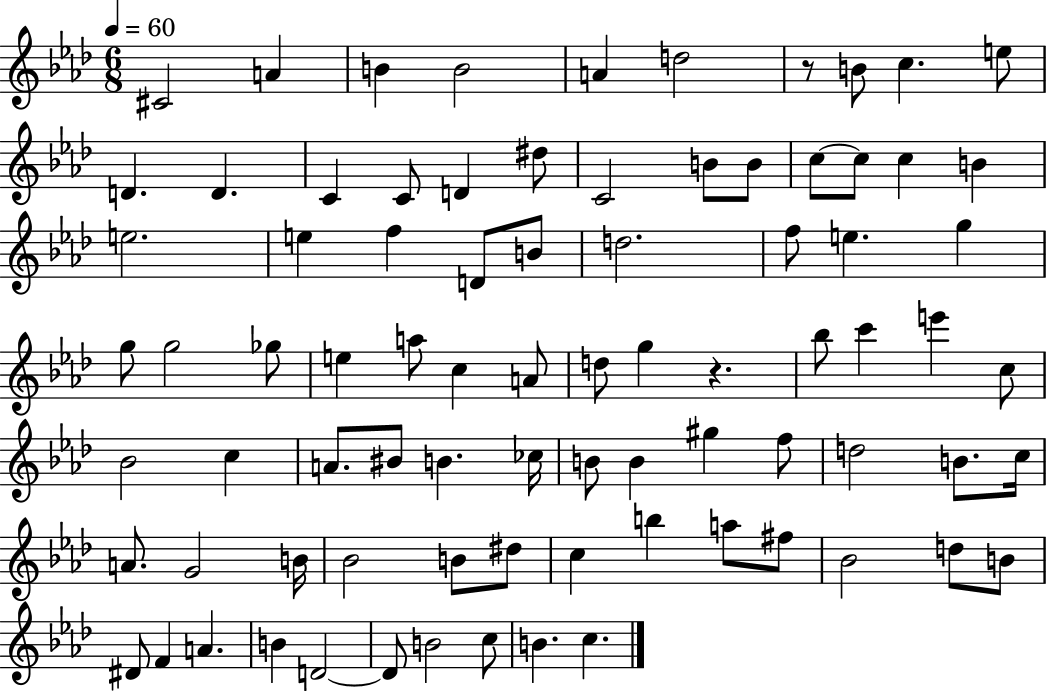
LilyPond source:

{
  \clef treble
  \numericTimeSignature
  \time 6/8
  \key aes \major
  \tempo 4 = 60
  cis'2 a'4 | b'4 b'2 | a'4 d''2 | r8 b'8 c''4. e''8 | \break d'4. d'4. | c'4 c'8 d'4 dis''8 | c'2 b'8 b'8 | c''8~ c''8 c''4 b'4 | \break e''2. | e''4 f''4 d'8 b'8 | d''2. | f''8 e''4. g''4 | \break g''8 g''2 ges''8 | e''4 a''8 c''4 a'8 | d''8 g''4 r4. | bes''8 c'''4 e'''4 c''8 | \break bes'2 c''4 | a'8. bis'8 b'4. ces''16 | b'8 b'4 gis''4 f''8 | d''2 b'8. c''16 | \break a'8. g'2 b'16 | bes'2 b'8 dis''8 | c''4 b''4 a''8 fis''8 | bes'2 d''8 b'8 | \break dis'8 f'4 a'4. | b'4 d'2~ | d'8 b'2 c''8 | b'4. c''4. | \break \bar "|."
}